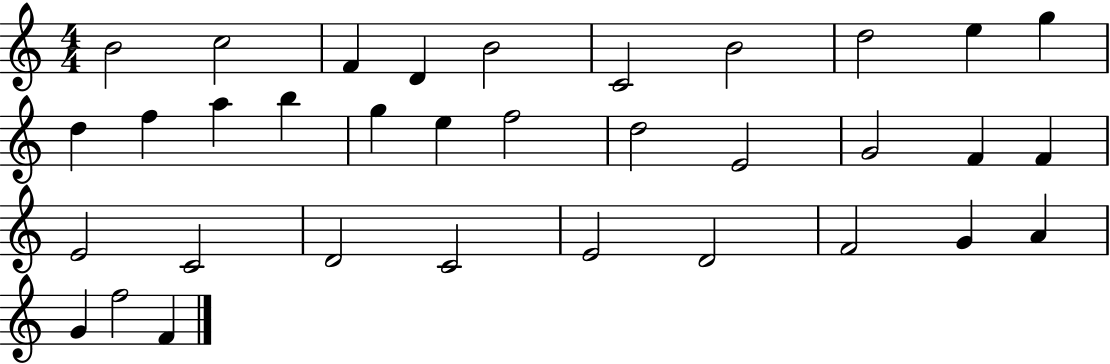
X:1
T:
M:4/4
L:1/8
K:C
B4 c4 | F2 D2 B4 | C4 B4 | d4 e2 g2 |
d2 f2 a2 b2 | g2 e2 f4 | d4 E4 | G4 F2 F2 |
E4 C4 | D4 C4 | E4 D4 | F4 G2 A2 |
G2 f4 F2 |]